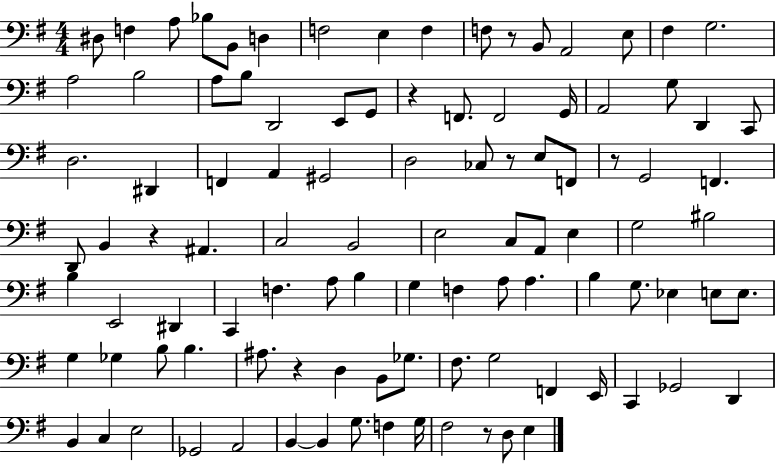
D#3/e F3/q A3/e Bb3/e B2/e D3/q F3/h E3/q F3/q F3/e R/e B2/e A2/h E3/e F#3/q G3/h. A3/h B3/h A3/e B3/e D2/h E2/e G2/e R/q F2/e. F2/h G2/s A2/h G3/e D2/q C2/e D3/h. D#2/q F2/q A2/q G#2/h D3/h Cb3/e R/e E3/e F2/e R/e G2/h F2/q. D2/e B2/q R/q A#2/q. C3/h B2/h E3/h C3/e A2/e E3/q G3/h B#3/h B3/q E2/h D#2/q C2/q F3/q. A3/e B3/q G3/q F3/q A3/e A3/q. B3/q G3/e. Eb3/q E3/e E3/e. G3/q Gb3/q B3/e B3/q. A#3/e. R/q D3/q B2/e Gb3/e. F#3/e. G3/h F2/q E2/s C2/q Gb2/h D2/q B2/q C3/q E3/h Gb2/h A2/h B2/q B2/q G3/e. F3/q G3/s F#3/h R/e D3/e E3/q